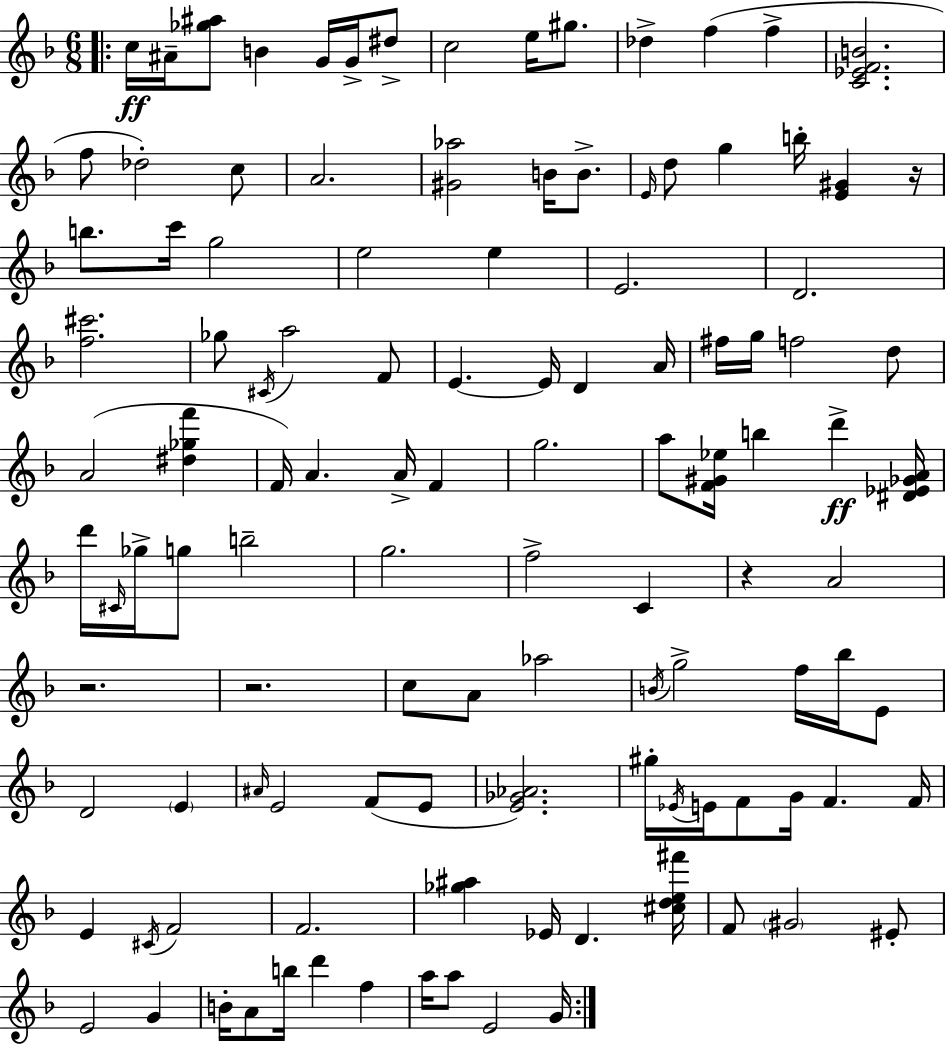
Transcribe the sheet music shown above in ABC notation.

X:1
T:
M:6/8
L:1/8
K:Dm
|: !ff!c/2 !tenuto!^A/2 [_g^a] =B2 =G/2 !accent!=G/2 !accent!^d | c4 e/2 ^g3/2 | !accent!_d2 (f2 !accent!f2 | [C_EF=B]6 |
f ._d4) c | A6 | [^G_a]4 =B/2 !accent!=B3/2 | {E/2} d g2 .=b/2 [E^G]2 z/2 |
=b3/2 c'/2 g4 | e4 e2 | E6 | D6 |
[f^c']6 | _g {/^C/2} a4 F | E3- E/2 D2 A/2 | ^f/2 g/2 =f4 d |
(A4 [^d_gf']2 | F/2) A3 !accent!A/2 F2 | g6 | a [F^G_e]/2 =b2 !ff!!accent!d'2 [^D_E_GA]/2 |
d'/2 {^C/2} !accent!_g/2 =g !tenuto!=b4 | g6 | !accent!f4 C2 | z2 A4 |
z6 | z6 | c A _a4 | {/=B/2} !accent!g4 f/2 _b/2 E |
D4 E2 | {^A/2} E4 (F E | [E_G_A]6) | .^g/2 {/_E/2} =E/2 F =G/2 F3 F/2 |
E2 {/^C/2} F4 | F6 | [_g^a]2 _E/2 D3 [^cd=e^f']/2 | F ^G4 .^E |
E4 G2 | .=B/2 A =b/2 d'2 f2 | a/2 a E4 G/2 :|